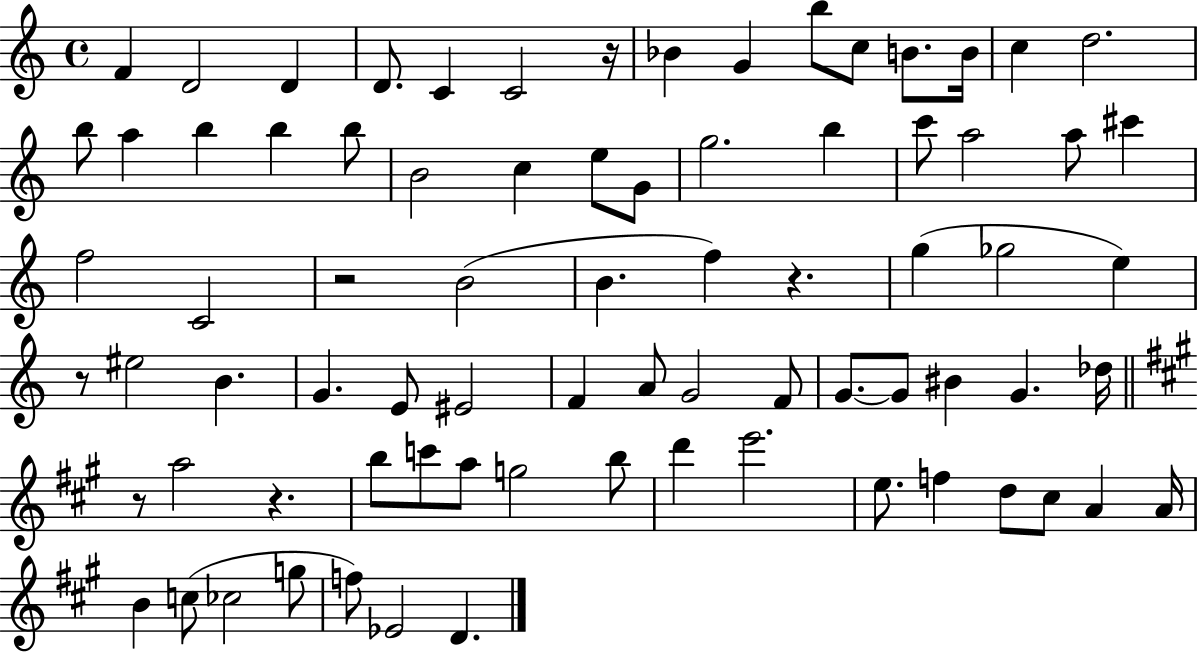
F4/q D4/h D4/q D4/e. C4/q C4/h R/s Bb4/q G4/q B5/e C5/e B4/e. B4/s C5/q D5/h. B5/e A5/q B5/q B5/q B5/e B4/h C5/q E5/e G4/e G5/h. B5/q C6/e A5/h A5/e C#6/q F5/h C4/h R/h B4/h B4/q. F5/q R/q. G5/q Gb5/h E5/q R/e E#5/h B4/q. G4/q. E4/e E#4/h F4/q A4/e G4/h F4/e G4/e. G4/e B#4/q G4/q. Db5/s R/e A5/h R/q. B5/e C6/e A5/e G5/h B5/e D6/q E6/h. E5/e. F5/q D5/e C#5/e A4/q A4/s B4/q C5/e Cb5/h G5/e F5/e Eb4/h D4/q.